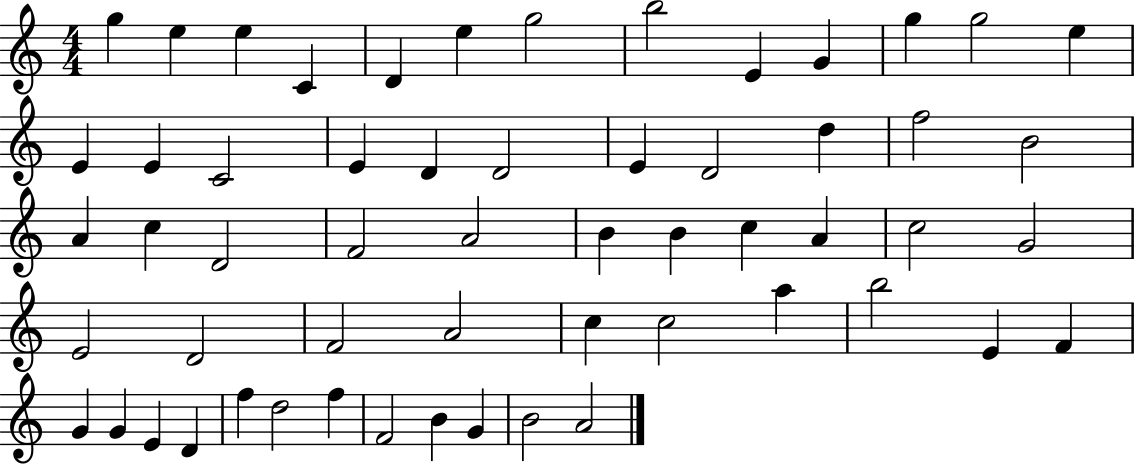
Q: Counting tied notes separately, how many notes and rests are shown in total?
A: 57